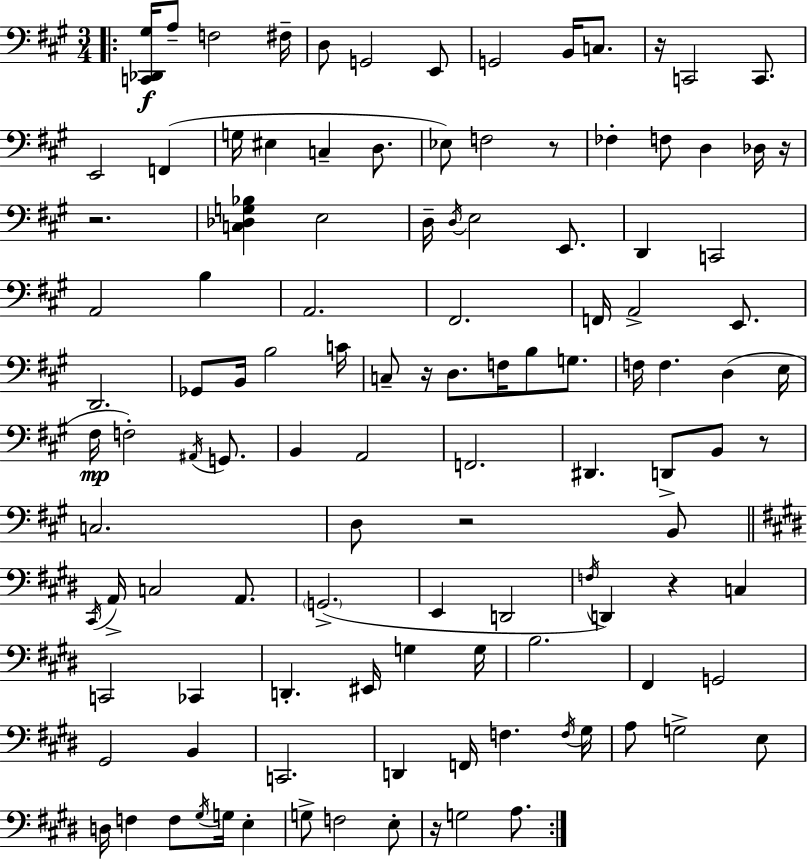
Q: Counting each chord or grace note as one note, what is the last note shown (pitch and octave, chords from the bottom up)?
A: A3